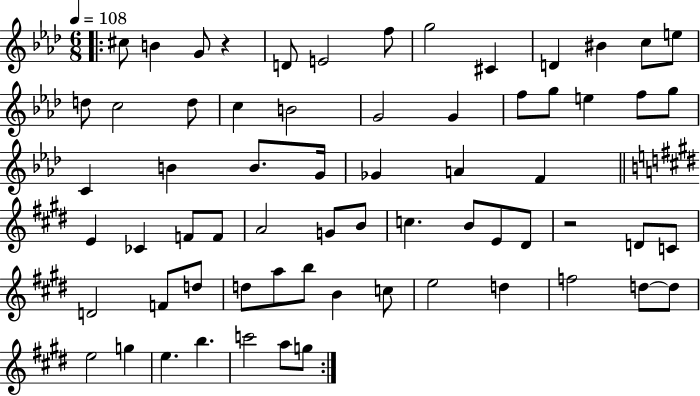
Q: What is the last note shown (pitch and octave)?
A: G5